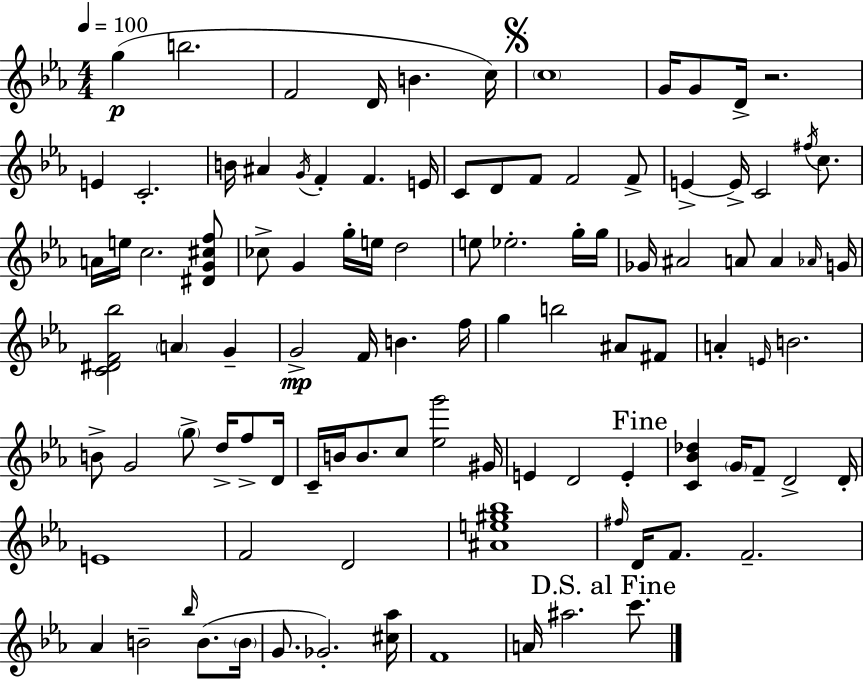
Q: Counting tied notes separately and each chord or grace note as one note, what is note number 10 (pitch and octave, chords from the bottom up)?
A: D4